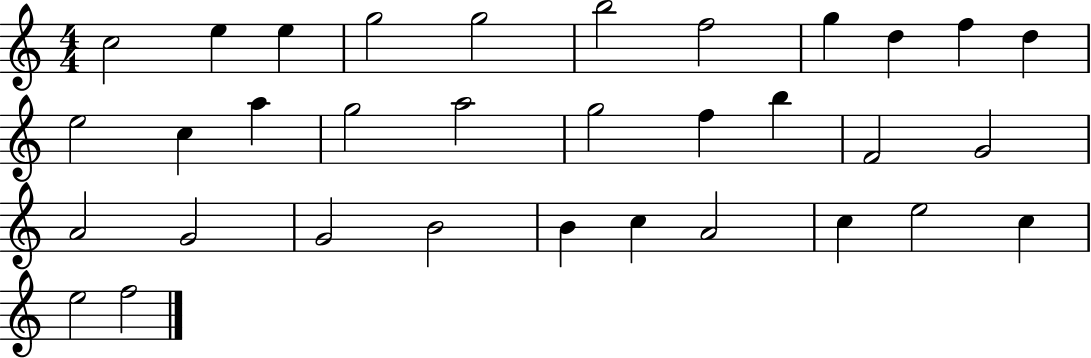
{
  \clef treble
  \numericTimeSignature
  \time 4/4
  \key c \major
  c''2 e''4 e''4 | g''2 g''2 | b''2 f''2 | g''4 d''4 f''4 d''4 | \break e''2 c''4 a''4 | g''2 a''2 | g''2 f''4 b''4 | f'2 g'2 | \break a'2 g'2 | g'2 b'2 | b'4 c''4 a'2 | c''4 e''2 c''4 | \break e''2 f''2 | \bar "|."
}